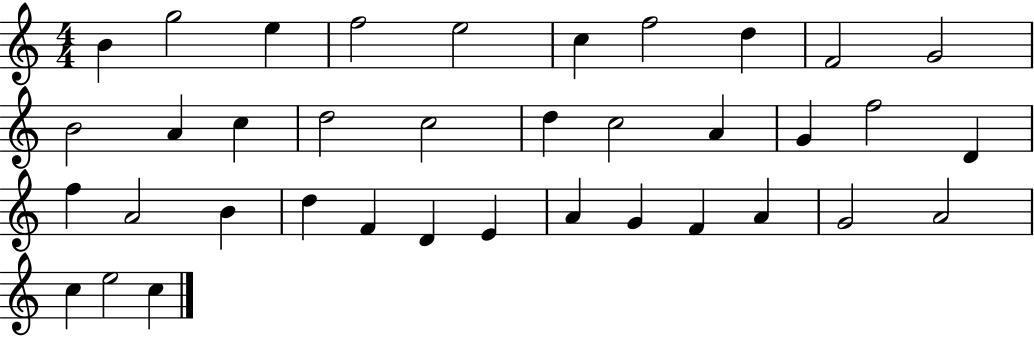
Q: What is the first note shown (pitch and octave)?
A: B4